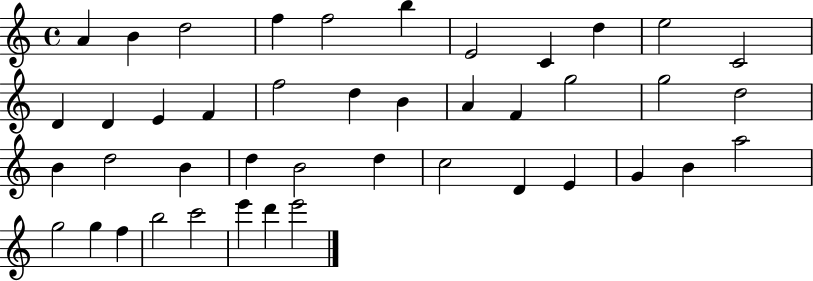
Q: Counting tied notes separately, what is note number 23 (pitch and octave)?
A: D5